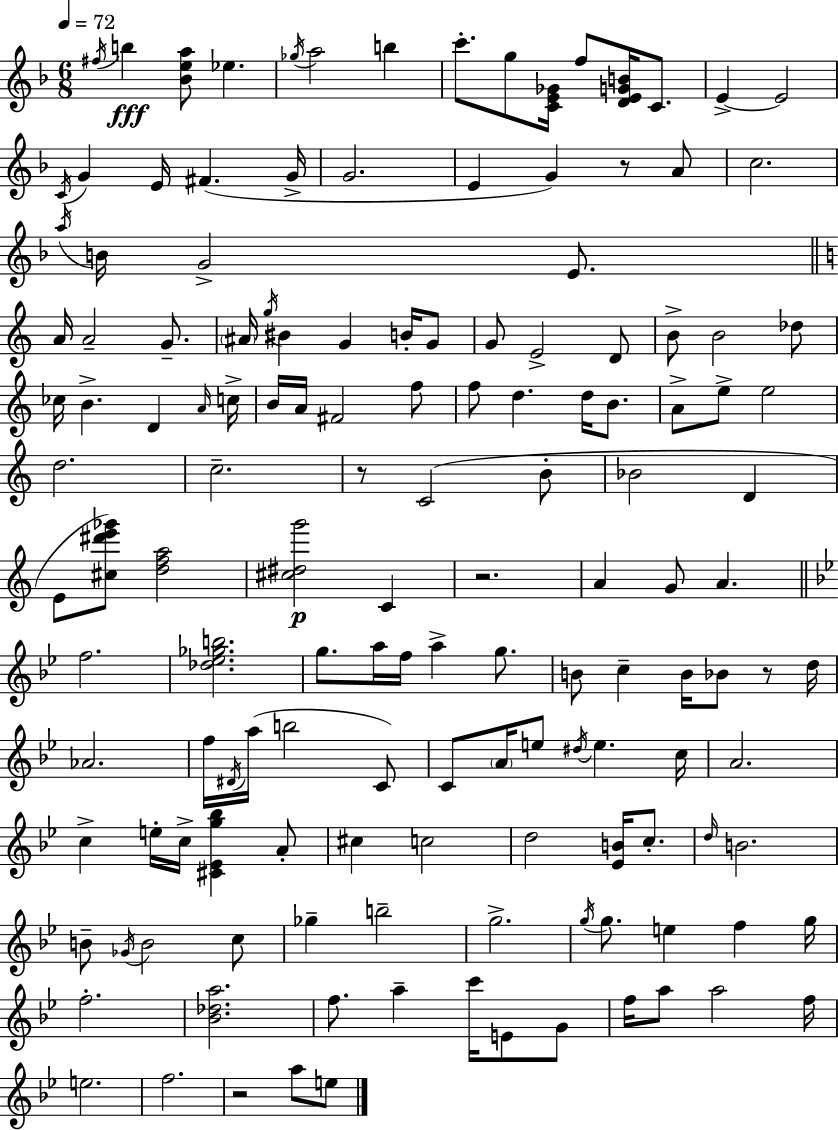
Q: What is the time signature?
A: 6/8